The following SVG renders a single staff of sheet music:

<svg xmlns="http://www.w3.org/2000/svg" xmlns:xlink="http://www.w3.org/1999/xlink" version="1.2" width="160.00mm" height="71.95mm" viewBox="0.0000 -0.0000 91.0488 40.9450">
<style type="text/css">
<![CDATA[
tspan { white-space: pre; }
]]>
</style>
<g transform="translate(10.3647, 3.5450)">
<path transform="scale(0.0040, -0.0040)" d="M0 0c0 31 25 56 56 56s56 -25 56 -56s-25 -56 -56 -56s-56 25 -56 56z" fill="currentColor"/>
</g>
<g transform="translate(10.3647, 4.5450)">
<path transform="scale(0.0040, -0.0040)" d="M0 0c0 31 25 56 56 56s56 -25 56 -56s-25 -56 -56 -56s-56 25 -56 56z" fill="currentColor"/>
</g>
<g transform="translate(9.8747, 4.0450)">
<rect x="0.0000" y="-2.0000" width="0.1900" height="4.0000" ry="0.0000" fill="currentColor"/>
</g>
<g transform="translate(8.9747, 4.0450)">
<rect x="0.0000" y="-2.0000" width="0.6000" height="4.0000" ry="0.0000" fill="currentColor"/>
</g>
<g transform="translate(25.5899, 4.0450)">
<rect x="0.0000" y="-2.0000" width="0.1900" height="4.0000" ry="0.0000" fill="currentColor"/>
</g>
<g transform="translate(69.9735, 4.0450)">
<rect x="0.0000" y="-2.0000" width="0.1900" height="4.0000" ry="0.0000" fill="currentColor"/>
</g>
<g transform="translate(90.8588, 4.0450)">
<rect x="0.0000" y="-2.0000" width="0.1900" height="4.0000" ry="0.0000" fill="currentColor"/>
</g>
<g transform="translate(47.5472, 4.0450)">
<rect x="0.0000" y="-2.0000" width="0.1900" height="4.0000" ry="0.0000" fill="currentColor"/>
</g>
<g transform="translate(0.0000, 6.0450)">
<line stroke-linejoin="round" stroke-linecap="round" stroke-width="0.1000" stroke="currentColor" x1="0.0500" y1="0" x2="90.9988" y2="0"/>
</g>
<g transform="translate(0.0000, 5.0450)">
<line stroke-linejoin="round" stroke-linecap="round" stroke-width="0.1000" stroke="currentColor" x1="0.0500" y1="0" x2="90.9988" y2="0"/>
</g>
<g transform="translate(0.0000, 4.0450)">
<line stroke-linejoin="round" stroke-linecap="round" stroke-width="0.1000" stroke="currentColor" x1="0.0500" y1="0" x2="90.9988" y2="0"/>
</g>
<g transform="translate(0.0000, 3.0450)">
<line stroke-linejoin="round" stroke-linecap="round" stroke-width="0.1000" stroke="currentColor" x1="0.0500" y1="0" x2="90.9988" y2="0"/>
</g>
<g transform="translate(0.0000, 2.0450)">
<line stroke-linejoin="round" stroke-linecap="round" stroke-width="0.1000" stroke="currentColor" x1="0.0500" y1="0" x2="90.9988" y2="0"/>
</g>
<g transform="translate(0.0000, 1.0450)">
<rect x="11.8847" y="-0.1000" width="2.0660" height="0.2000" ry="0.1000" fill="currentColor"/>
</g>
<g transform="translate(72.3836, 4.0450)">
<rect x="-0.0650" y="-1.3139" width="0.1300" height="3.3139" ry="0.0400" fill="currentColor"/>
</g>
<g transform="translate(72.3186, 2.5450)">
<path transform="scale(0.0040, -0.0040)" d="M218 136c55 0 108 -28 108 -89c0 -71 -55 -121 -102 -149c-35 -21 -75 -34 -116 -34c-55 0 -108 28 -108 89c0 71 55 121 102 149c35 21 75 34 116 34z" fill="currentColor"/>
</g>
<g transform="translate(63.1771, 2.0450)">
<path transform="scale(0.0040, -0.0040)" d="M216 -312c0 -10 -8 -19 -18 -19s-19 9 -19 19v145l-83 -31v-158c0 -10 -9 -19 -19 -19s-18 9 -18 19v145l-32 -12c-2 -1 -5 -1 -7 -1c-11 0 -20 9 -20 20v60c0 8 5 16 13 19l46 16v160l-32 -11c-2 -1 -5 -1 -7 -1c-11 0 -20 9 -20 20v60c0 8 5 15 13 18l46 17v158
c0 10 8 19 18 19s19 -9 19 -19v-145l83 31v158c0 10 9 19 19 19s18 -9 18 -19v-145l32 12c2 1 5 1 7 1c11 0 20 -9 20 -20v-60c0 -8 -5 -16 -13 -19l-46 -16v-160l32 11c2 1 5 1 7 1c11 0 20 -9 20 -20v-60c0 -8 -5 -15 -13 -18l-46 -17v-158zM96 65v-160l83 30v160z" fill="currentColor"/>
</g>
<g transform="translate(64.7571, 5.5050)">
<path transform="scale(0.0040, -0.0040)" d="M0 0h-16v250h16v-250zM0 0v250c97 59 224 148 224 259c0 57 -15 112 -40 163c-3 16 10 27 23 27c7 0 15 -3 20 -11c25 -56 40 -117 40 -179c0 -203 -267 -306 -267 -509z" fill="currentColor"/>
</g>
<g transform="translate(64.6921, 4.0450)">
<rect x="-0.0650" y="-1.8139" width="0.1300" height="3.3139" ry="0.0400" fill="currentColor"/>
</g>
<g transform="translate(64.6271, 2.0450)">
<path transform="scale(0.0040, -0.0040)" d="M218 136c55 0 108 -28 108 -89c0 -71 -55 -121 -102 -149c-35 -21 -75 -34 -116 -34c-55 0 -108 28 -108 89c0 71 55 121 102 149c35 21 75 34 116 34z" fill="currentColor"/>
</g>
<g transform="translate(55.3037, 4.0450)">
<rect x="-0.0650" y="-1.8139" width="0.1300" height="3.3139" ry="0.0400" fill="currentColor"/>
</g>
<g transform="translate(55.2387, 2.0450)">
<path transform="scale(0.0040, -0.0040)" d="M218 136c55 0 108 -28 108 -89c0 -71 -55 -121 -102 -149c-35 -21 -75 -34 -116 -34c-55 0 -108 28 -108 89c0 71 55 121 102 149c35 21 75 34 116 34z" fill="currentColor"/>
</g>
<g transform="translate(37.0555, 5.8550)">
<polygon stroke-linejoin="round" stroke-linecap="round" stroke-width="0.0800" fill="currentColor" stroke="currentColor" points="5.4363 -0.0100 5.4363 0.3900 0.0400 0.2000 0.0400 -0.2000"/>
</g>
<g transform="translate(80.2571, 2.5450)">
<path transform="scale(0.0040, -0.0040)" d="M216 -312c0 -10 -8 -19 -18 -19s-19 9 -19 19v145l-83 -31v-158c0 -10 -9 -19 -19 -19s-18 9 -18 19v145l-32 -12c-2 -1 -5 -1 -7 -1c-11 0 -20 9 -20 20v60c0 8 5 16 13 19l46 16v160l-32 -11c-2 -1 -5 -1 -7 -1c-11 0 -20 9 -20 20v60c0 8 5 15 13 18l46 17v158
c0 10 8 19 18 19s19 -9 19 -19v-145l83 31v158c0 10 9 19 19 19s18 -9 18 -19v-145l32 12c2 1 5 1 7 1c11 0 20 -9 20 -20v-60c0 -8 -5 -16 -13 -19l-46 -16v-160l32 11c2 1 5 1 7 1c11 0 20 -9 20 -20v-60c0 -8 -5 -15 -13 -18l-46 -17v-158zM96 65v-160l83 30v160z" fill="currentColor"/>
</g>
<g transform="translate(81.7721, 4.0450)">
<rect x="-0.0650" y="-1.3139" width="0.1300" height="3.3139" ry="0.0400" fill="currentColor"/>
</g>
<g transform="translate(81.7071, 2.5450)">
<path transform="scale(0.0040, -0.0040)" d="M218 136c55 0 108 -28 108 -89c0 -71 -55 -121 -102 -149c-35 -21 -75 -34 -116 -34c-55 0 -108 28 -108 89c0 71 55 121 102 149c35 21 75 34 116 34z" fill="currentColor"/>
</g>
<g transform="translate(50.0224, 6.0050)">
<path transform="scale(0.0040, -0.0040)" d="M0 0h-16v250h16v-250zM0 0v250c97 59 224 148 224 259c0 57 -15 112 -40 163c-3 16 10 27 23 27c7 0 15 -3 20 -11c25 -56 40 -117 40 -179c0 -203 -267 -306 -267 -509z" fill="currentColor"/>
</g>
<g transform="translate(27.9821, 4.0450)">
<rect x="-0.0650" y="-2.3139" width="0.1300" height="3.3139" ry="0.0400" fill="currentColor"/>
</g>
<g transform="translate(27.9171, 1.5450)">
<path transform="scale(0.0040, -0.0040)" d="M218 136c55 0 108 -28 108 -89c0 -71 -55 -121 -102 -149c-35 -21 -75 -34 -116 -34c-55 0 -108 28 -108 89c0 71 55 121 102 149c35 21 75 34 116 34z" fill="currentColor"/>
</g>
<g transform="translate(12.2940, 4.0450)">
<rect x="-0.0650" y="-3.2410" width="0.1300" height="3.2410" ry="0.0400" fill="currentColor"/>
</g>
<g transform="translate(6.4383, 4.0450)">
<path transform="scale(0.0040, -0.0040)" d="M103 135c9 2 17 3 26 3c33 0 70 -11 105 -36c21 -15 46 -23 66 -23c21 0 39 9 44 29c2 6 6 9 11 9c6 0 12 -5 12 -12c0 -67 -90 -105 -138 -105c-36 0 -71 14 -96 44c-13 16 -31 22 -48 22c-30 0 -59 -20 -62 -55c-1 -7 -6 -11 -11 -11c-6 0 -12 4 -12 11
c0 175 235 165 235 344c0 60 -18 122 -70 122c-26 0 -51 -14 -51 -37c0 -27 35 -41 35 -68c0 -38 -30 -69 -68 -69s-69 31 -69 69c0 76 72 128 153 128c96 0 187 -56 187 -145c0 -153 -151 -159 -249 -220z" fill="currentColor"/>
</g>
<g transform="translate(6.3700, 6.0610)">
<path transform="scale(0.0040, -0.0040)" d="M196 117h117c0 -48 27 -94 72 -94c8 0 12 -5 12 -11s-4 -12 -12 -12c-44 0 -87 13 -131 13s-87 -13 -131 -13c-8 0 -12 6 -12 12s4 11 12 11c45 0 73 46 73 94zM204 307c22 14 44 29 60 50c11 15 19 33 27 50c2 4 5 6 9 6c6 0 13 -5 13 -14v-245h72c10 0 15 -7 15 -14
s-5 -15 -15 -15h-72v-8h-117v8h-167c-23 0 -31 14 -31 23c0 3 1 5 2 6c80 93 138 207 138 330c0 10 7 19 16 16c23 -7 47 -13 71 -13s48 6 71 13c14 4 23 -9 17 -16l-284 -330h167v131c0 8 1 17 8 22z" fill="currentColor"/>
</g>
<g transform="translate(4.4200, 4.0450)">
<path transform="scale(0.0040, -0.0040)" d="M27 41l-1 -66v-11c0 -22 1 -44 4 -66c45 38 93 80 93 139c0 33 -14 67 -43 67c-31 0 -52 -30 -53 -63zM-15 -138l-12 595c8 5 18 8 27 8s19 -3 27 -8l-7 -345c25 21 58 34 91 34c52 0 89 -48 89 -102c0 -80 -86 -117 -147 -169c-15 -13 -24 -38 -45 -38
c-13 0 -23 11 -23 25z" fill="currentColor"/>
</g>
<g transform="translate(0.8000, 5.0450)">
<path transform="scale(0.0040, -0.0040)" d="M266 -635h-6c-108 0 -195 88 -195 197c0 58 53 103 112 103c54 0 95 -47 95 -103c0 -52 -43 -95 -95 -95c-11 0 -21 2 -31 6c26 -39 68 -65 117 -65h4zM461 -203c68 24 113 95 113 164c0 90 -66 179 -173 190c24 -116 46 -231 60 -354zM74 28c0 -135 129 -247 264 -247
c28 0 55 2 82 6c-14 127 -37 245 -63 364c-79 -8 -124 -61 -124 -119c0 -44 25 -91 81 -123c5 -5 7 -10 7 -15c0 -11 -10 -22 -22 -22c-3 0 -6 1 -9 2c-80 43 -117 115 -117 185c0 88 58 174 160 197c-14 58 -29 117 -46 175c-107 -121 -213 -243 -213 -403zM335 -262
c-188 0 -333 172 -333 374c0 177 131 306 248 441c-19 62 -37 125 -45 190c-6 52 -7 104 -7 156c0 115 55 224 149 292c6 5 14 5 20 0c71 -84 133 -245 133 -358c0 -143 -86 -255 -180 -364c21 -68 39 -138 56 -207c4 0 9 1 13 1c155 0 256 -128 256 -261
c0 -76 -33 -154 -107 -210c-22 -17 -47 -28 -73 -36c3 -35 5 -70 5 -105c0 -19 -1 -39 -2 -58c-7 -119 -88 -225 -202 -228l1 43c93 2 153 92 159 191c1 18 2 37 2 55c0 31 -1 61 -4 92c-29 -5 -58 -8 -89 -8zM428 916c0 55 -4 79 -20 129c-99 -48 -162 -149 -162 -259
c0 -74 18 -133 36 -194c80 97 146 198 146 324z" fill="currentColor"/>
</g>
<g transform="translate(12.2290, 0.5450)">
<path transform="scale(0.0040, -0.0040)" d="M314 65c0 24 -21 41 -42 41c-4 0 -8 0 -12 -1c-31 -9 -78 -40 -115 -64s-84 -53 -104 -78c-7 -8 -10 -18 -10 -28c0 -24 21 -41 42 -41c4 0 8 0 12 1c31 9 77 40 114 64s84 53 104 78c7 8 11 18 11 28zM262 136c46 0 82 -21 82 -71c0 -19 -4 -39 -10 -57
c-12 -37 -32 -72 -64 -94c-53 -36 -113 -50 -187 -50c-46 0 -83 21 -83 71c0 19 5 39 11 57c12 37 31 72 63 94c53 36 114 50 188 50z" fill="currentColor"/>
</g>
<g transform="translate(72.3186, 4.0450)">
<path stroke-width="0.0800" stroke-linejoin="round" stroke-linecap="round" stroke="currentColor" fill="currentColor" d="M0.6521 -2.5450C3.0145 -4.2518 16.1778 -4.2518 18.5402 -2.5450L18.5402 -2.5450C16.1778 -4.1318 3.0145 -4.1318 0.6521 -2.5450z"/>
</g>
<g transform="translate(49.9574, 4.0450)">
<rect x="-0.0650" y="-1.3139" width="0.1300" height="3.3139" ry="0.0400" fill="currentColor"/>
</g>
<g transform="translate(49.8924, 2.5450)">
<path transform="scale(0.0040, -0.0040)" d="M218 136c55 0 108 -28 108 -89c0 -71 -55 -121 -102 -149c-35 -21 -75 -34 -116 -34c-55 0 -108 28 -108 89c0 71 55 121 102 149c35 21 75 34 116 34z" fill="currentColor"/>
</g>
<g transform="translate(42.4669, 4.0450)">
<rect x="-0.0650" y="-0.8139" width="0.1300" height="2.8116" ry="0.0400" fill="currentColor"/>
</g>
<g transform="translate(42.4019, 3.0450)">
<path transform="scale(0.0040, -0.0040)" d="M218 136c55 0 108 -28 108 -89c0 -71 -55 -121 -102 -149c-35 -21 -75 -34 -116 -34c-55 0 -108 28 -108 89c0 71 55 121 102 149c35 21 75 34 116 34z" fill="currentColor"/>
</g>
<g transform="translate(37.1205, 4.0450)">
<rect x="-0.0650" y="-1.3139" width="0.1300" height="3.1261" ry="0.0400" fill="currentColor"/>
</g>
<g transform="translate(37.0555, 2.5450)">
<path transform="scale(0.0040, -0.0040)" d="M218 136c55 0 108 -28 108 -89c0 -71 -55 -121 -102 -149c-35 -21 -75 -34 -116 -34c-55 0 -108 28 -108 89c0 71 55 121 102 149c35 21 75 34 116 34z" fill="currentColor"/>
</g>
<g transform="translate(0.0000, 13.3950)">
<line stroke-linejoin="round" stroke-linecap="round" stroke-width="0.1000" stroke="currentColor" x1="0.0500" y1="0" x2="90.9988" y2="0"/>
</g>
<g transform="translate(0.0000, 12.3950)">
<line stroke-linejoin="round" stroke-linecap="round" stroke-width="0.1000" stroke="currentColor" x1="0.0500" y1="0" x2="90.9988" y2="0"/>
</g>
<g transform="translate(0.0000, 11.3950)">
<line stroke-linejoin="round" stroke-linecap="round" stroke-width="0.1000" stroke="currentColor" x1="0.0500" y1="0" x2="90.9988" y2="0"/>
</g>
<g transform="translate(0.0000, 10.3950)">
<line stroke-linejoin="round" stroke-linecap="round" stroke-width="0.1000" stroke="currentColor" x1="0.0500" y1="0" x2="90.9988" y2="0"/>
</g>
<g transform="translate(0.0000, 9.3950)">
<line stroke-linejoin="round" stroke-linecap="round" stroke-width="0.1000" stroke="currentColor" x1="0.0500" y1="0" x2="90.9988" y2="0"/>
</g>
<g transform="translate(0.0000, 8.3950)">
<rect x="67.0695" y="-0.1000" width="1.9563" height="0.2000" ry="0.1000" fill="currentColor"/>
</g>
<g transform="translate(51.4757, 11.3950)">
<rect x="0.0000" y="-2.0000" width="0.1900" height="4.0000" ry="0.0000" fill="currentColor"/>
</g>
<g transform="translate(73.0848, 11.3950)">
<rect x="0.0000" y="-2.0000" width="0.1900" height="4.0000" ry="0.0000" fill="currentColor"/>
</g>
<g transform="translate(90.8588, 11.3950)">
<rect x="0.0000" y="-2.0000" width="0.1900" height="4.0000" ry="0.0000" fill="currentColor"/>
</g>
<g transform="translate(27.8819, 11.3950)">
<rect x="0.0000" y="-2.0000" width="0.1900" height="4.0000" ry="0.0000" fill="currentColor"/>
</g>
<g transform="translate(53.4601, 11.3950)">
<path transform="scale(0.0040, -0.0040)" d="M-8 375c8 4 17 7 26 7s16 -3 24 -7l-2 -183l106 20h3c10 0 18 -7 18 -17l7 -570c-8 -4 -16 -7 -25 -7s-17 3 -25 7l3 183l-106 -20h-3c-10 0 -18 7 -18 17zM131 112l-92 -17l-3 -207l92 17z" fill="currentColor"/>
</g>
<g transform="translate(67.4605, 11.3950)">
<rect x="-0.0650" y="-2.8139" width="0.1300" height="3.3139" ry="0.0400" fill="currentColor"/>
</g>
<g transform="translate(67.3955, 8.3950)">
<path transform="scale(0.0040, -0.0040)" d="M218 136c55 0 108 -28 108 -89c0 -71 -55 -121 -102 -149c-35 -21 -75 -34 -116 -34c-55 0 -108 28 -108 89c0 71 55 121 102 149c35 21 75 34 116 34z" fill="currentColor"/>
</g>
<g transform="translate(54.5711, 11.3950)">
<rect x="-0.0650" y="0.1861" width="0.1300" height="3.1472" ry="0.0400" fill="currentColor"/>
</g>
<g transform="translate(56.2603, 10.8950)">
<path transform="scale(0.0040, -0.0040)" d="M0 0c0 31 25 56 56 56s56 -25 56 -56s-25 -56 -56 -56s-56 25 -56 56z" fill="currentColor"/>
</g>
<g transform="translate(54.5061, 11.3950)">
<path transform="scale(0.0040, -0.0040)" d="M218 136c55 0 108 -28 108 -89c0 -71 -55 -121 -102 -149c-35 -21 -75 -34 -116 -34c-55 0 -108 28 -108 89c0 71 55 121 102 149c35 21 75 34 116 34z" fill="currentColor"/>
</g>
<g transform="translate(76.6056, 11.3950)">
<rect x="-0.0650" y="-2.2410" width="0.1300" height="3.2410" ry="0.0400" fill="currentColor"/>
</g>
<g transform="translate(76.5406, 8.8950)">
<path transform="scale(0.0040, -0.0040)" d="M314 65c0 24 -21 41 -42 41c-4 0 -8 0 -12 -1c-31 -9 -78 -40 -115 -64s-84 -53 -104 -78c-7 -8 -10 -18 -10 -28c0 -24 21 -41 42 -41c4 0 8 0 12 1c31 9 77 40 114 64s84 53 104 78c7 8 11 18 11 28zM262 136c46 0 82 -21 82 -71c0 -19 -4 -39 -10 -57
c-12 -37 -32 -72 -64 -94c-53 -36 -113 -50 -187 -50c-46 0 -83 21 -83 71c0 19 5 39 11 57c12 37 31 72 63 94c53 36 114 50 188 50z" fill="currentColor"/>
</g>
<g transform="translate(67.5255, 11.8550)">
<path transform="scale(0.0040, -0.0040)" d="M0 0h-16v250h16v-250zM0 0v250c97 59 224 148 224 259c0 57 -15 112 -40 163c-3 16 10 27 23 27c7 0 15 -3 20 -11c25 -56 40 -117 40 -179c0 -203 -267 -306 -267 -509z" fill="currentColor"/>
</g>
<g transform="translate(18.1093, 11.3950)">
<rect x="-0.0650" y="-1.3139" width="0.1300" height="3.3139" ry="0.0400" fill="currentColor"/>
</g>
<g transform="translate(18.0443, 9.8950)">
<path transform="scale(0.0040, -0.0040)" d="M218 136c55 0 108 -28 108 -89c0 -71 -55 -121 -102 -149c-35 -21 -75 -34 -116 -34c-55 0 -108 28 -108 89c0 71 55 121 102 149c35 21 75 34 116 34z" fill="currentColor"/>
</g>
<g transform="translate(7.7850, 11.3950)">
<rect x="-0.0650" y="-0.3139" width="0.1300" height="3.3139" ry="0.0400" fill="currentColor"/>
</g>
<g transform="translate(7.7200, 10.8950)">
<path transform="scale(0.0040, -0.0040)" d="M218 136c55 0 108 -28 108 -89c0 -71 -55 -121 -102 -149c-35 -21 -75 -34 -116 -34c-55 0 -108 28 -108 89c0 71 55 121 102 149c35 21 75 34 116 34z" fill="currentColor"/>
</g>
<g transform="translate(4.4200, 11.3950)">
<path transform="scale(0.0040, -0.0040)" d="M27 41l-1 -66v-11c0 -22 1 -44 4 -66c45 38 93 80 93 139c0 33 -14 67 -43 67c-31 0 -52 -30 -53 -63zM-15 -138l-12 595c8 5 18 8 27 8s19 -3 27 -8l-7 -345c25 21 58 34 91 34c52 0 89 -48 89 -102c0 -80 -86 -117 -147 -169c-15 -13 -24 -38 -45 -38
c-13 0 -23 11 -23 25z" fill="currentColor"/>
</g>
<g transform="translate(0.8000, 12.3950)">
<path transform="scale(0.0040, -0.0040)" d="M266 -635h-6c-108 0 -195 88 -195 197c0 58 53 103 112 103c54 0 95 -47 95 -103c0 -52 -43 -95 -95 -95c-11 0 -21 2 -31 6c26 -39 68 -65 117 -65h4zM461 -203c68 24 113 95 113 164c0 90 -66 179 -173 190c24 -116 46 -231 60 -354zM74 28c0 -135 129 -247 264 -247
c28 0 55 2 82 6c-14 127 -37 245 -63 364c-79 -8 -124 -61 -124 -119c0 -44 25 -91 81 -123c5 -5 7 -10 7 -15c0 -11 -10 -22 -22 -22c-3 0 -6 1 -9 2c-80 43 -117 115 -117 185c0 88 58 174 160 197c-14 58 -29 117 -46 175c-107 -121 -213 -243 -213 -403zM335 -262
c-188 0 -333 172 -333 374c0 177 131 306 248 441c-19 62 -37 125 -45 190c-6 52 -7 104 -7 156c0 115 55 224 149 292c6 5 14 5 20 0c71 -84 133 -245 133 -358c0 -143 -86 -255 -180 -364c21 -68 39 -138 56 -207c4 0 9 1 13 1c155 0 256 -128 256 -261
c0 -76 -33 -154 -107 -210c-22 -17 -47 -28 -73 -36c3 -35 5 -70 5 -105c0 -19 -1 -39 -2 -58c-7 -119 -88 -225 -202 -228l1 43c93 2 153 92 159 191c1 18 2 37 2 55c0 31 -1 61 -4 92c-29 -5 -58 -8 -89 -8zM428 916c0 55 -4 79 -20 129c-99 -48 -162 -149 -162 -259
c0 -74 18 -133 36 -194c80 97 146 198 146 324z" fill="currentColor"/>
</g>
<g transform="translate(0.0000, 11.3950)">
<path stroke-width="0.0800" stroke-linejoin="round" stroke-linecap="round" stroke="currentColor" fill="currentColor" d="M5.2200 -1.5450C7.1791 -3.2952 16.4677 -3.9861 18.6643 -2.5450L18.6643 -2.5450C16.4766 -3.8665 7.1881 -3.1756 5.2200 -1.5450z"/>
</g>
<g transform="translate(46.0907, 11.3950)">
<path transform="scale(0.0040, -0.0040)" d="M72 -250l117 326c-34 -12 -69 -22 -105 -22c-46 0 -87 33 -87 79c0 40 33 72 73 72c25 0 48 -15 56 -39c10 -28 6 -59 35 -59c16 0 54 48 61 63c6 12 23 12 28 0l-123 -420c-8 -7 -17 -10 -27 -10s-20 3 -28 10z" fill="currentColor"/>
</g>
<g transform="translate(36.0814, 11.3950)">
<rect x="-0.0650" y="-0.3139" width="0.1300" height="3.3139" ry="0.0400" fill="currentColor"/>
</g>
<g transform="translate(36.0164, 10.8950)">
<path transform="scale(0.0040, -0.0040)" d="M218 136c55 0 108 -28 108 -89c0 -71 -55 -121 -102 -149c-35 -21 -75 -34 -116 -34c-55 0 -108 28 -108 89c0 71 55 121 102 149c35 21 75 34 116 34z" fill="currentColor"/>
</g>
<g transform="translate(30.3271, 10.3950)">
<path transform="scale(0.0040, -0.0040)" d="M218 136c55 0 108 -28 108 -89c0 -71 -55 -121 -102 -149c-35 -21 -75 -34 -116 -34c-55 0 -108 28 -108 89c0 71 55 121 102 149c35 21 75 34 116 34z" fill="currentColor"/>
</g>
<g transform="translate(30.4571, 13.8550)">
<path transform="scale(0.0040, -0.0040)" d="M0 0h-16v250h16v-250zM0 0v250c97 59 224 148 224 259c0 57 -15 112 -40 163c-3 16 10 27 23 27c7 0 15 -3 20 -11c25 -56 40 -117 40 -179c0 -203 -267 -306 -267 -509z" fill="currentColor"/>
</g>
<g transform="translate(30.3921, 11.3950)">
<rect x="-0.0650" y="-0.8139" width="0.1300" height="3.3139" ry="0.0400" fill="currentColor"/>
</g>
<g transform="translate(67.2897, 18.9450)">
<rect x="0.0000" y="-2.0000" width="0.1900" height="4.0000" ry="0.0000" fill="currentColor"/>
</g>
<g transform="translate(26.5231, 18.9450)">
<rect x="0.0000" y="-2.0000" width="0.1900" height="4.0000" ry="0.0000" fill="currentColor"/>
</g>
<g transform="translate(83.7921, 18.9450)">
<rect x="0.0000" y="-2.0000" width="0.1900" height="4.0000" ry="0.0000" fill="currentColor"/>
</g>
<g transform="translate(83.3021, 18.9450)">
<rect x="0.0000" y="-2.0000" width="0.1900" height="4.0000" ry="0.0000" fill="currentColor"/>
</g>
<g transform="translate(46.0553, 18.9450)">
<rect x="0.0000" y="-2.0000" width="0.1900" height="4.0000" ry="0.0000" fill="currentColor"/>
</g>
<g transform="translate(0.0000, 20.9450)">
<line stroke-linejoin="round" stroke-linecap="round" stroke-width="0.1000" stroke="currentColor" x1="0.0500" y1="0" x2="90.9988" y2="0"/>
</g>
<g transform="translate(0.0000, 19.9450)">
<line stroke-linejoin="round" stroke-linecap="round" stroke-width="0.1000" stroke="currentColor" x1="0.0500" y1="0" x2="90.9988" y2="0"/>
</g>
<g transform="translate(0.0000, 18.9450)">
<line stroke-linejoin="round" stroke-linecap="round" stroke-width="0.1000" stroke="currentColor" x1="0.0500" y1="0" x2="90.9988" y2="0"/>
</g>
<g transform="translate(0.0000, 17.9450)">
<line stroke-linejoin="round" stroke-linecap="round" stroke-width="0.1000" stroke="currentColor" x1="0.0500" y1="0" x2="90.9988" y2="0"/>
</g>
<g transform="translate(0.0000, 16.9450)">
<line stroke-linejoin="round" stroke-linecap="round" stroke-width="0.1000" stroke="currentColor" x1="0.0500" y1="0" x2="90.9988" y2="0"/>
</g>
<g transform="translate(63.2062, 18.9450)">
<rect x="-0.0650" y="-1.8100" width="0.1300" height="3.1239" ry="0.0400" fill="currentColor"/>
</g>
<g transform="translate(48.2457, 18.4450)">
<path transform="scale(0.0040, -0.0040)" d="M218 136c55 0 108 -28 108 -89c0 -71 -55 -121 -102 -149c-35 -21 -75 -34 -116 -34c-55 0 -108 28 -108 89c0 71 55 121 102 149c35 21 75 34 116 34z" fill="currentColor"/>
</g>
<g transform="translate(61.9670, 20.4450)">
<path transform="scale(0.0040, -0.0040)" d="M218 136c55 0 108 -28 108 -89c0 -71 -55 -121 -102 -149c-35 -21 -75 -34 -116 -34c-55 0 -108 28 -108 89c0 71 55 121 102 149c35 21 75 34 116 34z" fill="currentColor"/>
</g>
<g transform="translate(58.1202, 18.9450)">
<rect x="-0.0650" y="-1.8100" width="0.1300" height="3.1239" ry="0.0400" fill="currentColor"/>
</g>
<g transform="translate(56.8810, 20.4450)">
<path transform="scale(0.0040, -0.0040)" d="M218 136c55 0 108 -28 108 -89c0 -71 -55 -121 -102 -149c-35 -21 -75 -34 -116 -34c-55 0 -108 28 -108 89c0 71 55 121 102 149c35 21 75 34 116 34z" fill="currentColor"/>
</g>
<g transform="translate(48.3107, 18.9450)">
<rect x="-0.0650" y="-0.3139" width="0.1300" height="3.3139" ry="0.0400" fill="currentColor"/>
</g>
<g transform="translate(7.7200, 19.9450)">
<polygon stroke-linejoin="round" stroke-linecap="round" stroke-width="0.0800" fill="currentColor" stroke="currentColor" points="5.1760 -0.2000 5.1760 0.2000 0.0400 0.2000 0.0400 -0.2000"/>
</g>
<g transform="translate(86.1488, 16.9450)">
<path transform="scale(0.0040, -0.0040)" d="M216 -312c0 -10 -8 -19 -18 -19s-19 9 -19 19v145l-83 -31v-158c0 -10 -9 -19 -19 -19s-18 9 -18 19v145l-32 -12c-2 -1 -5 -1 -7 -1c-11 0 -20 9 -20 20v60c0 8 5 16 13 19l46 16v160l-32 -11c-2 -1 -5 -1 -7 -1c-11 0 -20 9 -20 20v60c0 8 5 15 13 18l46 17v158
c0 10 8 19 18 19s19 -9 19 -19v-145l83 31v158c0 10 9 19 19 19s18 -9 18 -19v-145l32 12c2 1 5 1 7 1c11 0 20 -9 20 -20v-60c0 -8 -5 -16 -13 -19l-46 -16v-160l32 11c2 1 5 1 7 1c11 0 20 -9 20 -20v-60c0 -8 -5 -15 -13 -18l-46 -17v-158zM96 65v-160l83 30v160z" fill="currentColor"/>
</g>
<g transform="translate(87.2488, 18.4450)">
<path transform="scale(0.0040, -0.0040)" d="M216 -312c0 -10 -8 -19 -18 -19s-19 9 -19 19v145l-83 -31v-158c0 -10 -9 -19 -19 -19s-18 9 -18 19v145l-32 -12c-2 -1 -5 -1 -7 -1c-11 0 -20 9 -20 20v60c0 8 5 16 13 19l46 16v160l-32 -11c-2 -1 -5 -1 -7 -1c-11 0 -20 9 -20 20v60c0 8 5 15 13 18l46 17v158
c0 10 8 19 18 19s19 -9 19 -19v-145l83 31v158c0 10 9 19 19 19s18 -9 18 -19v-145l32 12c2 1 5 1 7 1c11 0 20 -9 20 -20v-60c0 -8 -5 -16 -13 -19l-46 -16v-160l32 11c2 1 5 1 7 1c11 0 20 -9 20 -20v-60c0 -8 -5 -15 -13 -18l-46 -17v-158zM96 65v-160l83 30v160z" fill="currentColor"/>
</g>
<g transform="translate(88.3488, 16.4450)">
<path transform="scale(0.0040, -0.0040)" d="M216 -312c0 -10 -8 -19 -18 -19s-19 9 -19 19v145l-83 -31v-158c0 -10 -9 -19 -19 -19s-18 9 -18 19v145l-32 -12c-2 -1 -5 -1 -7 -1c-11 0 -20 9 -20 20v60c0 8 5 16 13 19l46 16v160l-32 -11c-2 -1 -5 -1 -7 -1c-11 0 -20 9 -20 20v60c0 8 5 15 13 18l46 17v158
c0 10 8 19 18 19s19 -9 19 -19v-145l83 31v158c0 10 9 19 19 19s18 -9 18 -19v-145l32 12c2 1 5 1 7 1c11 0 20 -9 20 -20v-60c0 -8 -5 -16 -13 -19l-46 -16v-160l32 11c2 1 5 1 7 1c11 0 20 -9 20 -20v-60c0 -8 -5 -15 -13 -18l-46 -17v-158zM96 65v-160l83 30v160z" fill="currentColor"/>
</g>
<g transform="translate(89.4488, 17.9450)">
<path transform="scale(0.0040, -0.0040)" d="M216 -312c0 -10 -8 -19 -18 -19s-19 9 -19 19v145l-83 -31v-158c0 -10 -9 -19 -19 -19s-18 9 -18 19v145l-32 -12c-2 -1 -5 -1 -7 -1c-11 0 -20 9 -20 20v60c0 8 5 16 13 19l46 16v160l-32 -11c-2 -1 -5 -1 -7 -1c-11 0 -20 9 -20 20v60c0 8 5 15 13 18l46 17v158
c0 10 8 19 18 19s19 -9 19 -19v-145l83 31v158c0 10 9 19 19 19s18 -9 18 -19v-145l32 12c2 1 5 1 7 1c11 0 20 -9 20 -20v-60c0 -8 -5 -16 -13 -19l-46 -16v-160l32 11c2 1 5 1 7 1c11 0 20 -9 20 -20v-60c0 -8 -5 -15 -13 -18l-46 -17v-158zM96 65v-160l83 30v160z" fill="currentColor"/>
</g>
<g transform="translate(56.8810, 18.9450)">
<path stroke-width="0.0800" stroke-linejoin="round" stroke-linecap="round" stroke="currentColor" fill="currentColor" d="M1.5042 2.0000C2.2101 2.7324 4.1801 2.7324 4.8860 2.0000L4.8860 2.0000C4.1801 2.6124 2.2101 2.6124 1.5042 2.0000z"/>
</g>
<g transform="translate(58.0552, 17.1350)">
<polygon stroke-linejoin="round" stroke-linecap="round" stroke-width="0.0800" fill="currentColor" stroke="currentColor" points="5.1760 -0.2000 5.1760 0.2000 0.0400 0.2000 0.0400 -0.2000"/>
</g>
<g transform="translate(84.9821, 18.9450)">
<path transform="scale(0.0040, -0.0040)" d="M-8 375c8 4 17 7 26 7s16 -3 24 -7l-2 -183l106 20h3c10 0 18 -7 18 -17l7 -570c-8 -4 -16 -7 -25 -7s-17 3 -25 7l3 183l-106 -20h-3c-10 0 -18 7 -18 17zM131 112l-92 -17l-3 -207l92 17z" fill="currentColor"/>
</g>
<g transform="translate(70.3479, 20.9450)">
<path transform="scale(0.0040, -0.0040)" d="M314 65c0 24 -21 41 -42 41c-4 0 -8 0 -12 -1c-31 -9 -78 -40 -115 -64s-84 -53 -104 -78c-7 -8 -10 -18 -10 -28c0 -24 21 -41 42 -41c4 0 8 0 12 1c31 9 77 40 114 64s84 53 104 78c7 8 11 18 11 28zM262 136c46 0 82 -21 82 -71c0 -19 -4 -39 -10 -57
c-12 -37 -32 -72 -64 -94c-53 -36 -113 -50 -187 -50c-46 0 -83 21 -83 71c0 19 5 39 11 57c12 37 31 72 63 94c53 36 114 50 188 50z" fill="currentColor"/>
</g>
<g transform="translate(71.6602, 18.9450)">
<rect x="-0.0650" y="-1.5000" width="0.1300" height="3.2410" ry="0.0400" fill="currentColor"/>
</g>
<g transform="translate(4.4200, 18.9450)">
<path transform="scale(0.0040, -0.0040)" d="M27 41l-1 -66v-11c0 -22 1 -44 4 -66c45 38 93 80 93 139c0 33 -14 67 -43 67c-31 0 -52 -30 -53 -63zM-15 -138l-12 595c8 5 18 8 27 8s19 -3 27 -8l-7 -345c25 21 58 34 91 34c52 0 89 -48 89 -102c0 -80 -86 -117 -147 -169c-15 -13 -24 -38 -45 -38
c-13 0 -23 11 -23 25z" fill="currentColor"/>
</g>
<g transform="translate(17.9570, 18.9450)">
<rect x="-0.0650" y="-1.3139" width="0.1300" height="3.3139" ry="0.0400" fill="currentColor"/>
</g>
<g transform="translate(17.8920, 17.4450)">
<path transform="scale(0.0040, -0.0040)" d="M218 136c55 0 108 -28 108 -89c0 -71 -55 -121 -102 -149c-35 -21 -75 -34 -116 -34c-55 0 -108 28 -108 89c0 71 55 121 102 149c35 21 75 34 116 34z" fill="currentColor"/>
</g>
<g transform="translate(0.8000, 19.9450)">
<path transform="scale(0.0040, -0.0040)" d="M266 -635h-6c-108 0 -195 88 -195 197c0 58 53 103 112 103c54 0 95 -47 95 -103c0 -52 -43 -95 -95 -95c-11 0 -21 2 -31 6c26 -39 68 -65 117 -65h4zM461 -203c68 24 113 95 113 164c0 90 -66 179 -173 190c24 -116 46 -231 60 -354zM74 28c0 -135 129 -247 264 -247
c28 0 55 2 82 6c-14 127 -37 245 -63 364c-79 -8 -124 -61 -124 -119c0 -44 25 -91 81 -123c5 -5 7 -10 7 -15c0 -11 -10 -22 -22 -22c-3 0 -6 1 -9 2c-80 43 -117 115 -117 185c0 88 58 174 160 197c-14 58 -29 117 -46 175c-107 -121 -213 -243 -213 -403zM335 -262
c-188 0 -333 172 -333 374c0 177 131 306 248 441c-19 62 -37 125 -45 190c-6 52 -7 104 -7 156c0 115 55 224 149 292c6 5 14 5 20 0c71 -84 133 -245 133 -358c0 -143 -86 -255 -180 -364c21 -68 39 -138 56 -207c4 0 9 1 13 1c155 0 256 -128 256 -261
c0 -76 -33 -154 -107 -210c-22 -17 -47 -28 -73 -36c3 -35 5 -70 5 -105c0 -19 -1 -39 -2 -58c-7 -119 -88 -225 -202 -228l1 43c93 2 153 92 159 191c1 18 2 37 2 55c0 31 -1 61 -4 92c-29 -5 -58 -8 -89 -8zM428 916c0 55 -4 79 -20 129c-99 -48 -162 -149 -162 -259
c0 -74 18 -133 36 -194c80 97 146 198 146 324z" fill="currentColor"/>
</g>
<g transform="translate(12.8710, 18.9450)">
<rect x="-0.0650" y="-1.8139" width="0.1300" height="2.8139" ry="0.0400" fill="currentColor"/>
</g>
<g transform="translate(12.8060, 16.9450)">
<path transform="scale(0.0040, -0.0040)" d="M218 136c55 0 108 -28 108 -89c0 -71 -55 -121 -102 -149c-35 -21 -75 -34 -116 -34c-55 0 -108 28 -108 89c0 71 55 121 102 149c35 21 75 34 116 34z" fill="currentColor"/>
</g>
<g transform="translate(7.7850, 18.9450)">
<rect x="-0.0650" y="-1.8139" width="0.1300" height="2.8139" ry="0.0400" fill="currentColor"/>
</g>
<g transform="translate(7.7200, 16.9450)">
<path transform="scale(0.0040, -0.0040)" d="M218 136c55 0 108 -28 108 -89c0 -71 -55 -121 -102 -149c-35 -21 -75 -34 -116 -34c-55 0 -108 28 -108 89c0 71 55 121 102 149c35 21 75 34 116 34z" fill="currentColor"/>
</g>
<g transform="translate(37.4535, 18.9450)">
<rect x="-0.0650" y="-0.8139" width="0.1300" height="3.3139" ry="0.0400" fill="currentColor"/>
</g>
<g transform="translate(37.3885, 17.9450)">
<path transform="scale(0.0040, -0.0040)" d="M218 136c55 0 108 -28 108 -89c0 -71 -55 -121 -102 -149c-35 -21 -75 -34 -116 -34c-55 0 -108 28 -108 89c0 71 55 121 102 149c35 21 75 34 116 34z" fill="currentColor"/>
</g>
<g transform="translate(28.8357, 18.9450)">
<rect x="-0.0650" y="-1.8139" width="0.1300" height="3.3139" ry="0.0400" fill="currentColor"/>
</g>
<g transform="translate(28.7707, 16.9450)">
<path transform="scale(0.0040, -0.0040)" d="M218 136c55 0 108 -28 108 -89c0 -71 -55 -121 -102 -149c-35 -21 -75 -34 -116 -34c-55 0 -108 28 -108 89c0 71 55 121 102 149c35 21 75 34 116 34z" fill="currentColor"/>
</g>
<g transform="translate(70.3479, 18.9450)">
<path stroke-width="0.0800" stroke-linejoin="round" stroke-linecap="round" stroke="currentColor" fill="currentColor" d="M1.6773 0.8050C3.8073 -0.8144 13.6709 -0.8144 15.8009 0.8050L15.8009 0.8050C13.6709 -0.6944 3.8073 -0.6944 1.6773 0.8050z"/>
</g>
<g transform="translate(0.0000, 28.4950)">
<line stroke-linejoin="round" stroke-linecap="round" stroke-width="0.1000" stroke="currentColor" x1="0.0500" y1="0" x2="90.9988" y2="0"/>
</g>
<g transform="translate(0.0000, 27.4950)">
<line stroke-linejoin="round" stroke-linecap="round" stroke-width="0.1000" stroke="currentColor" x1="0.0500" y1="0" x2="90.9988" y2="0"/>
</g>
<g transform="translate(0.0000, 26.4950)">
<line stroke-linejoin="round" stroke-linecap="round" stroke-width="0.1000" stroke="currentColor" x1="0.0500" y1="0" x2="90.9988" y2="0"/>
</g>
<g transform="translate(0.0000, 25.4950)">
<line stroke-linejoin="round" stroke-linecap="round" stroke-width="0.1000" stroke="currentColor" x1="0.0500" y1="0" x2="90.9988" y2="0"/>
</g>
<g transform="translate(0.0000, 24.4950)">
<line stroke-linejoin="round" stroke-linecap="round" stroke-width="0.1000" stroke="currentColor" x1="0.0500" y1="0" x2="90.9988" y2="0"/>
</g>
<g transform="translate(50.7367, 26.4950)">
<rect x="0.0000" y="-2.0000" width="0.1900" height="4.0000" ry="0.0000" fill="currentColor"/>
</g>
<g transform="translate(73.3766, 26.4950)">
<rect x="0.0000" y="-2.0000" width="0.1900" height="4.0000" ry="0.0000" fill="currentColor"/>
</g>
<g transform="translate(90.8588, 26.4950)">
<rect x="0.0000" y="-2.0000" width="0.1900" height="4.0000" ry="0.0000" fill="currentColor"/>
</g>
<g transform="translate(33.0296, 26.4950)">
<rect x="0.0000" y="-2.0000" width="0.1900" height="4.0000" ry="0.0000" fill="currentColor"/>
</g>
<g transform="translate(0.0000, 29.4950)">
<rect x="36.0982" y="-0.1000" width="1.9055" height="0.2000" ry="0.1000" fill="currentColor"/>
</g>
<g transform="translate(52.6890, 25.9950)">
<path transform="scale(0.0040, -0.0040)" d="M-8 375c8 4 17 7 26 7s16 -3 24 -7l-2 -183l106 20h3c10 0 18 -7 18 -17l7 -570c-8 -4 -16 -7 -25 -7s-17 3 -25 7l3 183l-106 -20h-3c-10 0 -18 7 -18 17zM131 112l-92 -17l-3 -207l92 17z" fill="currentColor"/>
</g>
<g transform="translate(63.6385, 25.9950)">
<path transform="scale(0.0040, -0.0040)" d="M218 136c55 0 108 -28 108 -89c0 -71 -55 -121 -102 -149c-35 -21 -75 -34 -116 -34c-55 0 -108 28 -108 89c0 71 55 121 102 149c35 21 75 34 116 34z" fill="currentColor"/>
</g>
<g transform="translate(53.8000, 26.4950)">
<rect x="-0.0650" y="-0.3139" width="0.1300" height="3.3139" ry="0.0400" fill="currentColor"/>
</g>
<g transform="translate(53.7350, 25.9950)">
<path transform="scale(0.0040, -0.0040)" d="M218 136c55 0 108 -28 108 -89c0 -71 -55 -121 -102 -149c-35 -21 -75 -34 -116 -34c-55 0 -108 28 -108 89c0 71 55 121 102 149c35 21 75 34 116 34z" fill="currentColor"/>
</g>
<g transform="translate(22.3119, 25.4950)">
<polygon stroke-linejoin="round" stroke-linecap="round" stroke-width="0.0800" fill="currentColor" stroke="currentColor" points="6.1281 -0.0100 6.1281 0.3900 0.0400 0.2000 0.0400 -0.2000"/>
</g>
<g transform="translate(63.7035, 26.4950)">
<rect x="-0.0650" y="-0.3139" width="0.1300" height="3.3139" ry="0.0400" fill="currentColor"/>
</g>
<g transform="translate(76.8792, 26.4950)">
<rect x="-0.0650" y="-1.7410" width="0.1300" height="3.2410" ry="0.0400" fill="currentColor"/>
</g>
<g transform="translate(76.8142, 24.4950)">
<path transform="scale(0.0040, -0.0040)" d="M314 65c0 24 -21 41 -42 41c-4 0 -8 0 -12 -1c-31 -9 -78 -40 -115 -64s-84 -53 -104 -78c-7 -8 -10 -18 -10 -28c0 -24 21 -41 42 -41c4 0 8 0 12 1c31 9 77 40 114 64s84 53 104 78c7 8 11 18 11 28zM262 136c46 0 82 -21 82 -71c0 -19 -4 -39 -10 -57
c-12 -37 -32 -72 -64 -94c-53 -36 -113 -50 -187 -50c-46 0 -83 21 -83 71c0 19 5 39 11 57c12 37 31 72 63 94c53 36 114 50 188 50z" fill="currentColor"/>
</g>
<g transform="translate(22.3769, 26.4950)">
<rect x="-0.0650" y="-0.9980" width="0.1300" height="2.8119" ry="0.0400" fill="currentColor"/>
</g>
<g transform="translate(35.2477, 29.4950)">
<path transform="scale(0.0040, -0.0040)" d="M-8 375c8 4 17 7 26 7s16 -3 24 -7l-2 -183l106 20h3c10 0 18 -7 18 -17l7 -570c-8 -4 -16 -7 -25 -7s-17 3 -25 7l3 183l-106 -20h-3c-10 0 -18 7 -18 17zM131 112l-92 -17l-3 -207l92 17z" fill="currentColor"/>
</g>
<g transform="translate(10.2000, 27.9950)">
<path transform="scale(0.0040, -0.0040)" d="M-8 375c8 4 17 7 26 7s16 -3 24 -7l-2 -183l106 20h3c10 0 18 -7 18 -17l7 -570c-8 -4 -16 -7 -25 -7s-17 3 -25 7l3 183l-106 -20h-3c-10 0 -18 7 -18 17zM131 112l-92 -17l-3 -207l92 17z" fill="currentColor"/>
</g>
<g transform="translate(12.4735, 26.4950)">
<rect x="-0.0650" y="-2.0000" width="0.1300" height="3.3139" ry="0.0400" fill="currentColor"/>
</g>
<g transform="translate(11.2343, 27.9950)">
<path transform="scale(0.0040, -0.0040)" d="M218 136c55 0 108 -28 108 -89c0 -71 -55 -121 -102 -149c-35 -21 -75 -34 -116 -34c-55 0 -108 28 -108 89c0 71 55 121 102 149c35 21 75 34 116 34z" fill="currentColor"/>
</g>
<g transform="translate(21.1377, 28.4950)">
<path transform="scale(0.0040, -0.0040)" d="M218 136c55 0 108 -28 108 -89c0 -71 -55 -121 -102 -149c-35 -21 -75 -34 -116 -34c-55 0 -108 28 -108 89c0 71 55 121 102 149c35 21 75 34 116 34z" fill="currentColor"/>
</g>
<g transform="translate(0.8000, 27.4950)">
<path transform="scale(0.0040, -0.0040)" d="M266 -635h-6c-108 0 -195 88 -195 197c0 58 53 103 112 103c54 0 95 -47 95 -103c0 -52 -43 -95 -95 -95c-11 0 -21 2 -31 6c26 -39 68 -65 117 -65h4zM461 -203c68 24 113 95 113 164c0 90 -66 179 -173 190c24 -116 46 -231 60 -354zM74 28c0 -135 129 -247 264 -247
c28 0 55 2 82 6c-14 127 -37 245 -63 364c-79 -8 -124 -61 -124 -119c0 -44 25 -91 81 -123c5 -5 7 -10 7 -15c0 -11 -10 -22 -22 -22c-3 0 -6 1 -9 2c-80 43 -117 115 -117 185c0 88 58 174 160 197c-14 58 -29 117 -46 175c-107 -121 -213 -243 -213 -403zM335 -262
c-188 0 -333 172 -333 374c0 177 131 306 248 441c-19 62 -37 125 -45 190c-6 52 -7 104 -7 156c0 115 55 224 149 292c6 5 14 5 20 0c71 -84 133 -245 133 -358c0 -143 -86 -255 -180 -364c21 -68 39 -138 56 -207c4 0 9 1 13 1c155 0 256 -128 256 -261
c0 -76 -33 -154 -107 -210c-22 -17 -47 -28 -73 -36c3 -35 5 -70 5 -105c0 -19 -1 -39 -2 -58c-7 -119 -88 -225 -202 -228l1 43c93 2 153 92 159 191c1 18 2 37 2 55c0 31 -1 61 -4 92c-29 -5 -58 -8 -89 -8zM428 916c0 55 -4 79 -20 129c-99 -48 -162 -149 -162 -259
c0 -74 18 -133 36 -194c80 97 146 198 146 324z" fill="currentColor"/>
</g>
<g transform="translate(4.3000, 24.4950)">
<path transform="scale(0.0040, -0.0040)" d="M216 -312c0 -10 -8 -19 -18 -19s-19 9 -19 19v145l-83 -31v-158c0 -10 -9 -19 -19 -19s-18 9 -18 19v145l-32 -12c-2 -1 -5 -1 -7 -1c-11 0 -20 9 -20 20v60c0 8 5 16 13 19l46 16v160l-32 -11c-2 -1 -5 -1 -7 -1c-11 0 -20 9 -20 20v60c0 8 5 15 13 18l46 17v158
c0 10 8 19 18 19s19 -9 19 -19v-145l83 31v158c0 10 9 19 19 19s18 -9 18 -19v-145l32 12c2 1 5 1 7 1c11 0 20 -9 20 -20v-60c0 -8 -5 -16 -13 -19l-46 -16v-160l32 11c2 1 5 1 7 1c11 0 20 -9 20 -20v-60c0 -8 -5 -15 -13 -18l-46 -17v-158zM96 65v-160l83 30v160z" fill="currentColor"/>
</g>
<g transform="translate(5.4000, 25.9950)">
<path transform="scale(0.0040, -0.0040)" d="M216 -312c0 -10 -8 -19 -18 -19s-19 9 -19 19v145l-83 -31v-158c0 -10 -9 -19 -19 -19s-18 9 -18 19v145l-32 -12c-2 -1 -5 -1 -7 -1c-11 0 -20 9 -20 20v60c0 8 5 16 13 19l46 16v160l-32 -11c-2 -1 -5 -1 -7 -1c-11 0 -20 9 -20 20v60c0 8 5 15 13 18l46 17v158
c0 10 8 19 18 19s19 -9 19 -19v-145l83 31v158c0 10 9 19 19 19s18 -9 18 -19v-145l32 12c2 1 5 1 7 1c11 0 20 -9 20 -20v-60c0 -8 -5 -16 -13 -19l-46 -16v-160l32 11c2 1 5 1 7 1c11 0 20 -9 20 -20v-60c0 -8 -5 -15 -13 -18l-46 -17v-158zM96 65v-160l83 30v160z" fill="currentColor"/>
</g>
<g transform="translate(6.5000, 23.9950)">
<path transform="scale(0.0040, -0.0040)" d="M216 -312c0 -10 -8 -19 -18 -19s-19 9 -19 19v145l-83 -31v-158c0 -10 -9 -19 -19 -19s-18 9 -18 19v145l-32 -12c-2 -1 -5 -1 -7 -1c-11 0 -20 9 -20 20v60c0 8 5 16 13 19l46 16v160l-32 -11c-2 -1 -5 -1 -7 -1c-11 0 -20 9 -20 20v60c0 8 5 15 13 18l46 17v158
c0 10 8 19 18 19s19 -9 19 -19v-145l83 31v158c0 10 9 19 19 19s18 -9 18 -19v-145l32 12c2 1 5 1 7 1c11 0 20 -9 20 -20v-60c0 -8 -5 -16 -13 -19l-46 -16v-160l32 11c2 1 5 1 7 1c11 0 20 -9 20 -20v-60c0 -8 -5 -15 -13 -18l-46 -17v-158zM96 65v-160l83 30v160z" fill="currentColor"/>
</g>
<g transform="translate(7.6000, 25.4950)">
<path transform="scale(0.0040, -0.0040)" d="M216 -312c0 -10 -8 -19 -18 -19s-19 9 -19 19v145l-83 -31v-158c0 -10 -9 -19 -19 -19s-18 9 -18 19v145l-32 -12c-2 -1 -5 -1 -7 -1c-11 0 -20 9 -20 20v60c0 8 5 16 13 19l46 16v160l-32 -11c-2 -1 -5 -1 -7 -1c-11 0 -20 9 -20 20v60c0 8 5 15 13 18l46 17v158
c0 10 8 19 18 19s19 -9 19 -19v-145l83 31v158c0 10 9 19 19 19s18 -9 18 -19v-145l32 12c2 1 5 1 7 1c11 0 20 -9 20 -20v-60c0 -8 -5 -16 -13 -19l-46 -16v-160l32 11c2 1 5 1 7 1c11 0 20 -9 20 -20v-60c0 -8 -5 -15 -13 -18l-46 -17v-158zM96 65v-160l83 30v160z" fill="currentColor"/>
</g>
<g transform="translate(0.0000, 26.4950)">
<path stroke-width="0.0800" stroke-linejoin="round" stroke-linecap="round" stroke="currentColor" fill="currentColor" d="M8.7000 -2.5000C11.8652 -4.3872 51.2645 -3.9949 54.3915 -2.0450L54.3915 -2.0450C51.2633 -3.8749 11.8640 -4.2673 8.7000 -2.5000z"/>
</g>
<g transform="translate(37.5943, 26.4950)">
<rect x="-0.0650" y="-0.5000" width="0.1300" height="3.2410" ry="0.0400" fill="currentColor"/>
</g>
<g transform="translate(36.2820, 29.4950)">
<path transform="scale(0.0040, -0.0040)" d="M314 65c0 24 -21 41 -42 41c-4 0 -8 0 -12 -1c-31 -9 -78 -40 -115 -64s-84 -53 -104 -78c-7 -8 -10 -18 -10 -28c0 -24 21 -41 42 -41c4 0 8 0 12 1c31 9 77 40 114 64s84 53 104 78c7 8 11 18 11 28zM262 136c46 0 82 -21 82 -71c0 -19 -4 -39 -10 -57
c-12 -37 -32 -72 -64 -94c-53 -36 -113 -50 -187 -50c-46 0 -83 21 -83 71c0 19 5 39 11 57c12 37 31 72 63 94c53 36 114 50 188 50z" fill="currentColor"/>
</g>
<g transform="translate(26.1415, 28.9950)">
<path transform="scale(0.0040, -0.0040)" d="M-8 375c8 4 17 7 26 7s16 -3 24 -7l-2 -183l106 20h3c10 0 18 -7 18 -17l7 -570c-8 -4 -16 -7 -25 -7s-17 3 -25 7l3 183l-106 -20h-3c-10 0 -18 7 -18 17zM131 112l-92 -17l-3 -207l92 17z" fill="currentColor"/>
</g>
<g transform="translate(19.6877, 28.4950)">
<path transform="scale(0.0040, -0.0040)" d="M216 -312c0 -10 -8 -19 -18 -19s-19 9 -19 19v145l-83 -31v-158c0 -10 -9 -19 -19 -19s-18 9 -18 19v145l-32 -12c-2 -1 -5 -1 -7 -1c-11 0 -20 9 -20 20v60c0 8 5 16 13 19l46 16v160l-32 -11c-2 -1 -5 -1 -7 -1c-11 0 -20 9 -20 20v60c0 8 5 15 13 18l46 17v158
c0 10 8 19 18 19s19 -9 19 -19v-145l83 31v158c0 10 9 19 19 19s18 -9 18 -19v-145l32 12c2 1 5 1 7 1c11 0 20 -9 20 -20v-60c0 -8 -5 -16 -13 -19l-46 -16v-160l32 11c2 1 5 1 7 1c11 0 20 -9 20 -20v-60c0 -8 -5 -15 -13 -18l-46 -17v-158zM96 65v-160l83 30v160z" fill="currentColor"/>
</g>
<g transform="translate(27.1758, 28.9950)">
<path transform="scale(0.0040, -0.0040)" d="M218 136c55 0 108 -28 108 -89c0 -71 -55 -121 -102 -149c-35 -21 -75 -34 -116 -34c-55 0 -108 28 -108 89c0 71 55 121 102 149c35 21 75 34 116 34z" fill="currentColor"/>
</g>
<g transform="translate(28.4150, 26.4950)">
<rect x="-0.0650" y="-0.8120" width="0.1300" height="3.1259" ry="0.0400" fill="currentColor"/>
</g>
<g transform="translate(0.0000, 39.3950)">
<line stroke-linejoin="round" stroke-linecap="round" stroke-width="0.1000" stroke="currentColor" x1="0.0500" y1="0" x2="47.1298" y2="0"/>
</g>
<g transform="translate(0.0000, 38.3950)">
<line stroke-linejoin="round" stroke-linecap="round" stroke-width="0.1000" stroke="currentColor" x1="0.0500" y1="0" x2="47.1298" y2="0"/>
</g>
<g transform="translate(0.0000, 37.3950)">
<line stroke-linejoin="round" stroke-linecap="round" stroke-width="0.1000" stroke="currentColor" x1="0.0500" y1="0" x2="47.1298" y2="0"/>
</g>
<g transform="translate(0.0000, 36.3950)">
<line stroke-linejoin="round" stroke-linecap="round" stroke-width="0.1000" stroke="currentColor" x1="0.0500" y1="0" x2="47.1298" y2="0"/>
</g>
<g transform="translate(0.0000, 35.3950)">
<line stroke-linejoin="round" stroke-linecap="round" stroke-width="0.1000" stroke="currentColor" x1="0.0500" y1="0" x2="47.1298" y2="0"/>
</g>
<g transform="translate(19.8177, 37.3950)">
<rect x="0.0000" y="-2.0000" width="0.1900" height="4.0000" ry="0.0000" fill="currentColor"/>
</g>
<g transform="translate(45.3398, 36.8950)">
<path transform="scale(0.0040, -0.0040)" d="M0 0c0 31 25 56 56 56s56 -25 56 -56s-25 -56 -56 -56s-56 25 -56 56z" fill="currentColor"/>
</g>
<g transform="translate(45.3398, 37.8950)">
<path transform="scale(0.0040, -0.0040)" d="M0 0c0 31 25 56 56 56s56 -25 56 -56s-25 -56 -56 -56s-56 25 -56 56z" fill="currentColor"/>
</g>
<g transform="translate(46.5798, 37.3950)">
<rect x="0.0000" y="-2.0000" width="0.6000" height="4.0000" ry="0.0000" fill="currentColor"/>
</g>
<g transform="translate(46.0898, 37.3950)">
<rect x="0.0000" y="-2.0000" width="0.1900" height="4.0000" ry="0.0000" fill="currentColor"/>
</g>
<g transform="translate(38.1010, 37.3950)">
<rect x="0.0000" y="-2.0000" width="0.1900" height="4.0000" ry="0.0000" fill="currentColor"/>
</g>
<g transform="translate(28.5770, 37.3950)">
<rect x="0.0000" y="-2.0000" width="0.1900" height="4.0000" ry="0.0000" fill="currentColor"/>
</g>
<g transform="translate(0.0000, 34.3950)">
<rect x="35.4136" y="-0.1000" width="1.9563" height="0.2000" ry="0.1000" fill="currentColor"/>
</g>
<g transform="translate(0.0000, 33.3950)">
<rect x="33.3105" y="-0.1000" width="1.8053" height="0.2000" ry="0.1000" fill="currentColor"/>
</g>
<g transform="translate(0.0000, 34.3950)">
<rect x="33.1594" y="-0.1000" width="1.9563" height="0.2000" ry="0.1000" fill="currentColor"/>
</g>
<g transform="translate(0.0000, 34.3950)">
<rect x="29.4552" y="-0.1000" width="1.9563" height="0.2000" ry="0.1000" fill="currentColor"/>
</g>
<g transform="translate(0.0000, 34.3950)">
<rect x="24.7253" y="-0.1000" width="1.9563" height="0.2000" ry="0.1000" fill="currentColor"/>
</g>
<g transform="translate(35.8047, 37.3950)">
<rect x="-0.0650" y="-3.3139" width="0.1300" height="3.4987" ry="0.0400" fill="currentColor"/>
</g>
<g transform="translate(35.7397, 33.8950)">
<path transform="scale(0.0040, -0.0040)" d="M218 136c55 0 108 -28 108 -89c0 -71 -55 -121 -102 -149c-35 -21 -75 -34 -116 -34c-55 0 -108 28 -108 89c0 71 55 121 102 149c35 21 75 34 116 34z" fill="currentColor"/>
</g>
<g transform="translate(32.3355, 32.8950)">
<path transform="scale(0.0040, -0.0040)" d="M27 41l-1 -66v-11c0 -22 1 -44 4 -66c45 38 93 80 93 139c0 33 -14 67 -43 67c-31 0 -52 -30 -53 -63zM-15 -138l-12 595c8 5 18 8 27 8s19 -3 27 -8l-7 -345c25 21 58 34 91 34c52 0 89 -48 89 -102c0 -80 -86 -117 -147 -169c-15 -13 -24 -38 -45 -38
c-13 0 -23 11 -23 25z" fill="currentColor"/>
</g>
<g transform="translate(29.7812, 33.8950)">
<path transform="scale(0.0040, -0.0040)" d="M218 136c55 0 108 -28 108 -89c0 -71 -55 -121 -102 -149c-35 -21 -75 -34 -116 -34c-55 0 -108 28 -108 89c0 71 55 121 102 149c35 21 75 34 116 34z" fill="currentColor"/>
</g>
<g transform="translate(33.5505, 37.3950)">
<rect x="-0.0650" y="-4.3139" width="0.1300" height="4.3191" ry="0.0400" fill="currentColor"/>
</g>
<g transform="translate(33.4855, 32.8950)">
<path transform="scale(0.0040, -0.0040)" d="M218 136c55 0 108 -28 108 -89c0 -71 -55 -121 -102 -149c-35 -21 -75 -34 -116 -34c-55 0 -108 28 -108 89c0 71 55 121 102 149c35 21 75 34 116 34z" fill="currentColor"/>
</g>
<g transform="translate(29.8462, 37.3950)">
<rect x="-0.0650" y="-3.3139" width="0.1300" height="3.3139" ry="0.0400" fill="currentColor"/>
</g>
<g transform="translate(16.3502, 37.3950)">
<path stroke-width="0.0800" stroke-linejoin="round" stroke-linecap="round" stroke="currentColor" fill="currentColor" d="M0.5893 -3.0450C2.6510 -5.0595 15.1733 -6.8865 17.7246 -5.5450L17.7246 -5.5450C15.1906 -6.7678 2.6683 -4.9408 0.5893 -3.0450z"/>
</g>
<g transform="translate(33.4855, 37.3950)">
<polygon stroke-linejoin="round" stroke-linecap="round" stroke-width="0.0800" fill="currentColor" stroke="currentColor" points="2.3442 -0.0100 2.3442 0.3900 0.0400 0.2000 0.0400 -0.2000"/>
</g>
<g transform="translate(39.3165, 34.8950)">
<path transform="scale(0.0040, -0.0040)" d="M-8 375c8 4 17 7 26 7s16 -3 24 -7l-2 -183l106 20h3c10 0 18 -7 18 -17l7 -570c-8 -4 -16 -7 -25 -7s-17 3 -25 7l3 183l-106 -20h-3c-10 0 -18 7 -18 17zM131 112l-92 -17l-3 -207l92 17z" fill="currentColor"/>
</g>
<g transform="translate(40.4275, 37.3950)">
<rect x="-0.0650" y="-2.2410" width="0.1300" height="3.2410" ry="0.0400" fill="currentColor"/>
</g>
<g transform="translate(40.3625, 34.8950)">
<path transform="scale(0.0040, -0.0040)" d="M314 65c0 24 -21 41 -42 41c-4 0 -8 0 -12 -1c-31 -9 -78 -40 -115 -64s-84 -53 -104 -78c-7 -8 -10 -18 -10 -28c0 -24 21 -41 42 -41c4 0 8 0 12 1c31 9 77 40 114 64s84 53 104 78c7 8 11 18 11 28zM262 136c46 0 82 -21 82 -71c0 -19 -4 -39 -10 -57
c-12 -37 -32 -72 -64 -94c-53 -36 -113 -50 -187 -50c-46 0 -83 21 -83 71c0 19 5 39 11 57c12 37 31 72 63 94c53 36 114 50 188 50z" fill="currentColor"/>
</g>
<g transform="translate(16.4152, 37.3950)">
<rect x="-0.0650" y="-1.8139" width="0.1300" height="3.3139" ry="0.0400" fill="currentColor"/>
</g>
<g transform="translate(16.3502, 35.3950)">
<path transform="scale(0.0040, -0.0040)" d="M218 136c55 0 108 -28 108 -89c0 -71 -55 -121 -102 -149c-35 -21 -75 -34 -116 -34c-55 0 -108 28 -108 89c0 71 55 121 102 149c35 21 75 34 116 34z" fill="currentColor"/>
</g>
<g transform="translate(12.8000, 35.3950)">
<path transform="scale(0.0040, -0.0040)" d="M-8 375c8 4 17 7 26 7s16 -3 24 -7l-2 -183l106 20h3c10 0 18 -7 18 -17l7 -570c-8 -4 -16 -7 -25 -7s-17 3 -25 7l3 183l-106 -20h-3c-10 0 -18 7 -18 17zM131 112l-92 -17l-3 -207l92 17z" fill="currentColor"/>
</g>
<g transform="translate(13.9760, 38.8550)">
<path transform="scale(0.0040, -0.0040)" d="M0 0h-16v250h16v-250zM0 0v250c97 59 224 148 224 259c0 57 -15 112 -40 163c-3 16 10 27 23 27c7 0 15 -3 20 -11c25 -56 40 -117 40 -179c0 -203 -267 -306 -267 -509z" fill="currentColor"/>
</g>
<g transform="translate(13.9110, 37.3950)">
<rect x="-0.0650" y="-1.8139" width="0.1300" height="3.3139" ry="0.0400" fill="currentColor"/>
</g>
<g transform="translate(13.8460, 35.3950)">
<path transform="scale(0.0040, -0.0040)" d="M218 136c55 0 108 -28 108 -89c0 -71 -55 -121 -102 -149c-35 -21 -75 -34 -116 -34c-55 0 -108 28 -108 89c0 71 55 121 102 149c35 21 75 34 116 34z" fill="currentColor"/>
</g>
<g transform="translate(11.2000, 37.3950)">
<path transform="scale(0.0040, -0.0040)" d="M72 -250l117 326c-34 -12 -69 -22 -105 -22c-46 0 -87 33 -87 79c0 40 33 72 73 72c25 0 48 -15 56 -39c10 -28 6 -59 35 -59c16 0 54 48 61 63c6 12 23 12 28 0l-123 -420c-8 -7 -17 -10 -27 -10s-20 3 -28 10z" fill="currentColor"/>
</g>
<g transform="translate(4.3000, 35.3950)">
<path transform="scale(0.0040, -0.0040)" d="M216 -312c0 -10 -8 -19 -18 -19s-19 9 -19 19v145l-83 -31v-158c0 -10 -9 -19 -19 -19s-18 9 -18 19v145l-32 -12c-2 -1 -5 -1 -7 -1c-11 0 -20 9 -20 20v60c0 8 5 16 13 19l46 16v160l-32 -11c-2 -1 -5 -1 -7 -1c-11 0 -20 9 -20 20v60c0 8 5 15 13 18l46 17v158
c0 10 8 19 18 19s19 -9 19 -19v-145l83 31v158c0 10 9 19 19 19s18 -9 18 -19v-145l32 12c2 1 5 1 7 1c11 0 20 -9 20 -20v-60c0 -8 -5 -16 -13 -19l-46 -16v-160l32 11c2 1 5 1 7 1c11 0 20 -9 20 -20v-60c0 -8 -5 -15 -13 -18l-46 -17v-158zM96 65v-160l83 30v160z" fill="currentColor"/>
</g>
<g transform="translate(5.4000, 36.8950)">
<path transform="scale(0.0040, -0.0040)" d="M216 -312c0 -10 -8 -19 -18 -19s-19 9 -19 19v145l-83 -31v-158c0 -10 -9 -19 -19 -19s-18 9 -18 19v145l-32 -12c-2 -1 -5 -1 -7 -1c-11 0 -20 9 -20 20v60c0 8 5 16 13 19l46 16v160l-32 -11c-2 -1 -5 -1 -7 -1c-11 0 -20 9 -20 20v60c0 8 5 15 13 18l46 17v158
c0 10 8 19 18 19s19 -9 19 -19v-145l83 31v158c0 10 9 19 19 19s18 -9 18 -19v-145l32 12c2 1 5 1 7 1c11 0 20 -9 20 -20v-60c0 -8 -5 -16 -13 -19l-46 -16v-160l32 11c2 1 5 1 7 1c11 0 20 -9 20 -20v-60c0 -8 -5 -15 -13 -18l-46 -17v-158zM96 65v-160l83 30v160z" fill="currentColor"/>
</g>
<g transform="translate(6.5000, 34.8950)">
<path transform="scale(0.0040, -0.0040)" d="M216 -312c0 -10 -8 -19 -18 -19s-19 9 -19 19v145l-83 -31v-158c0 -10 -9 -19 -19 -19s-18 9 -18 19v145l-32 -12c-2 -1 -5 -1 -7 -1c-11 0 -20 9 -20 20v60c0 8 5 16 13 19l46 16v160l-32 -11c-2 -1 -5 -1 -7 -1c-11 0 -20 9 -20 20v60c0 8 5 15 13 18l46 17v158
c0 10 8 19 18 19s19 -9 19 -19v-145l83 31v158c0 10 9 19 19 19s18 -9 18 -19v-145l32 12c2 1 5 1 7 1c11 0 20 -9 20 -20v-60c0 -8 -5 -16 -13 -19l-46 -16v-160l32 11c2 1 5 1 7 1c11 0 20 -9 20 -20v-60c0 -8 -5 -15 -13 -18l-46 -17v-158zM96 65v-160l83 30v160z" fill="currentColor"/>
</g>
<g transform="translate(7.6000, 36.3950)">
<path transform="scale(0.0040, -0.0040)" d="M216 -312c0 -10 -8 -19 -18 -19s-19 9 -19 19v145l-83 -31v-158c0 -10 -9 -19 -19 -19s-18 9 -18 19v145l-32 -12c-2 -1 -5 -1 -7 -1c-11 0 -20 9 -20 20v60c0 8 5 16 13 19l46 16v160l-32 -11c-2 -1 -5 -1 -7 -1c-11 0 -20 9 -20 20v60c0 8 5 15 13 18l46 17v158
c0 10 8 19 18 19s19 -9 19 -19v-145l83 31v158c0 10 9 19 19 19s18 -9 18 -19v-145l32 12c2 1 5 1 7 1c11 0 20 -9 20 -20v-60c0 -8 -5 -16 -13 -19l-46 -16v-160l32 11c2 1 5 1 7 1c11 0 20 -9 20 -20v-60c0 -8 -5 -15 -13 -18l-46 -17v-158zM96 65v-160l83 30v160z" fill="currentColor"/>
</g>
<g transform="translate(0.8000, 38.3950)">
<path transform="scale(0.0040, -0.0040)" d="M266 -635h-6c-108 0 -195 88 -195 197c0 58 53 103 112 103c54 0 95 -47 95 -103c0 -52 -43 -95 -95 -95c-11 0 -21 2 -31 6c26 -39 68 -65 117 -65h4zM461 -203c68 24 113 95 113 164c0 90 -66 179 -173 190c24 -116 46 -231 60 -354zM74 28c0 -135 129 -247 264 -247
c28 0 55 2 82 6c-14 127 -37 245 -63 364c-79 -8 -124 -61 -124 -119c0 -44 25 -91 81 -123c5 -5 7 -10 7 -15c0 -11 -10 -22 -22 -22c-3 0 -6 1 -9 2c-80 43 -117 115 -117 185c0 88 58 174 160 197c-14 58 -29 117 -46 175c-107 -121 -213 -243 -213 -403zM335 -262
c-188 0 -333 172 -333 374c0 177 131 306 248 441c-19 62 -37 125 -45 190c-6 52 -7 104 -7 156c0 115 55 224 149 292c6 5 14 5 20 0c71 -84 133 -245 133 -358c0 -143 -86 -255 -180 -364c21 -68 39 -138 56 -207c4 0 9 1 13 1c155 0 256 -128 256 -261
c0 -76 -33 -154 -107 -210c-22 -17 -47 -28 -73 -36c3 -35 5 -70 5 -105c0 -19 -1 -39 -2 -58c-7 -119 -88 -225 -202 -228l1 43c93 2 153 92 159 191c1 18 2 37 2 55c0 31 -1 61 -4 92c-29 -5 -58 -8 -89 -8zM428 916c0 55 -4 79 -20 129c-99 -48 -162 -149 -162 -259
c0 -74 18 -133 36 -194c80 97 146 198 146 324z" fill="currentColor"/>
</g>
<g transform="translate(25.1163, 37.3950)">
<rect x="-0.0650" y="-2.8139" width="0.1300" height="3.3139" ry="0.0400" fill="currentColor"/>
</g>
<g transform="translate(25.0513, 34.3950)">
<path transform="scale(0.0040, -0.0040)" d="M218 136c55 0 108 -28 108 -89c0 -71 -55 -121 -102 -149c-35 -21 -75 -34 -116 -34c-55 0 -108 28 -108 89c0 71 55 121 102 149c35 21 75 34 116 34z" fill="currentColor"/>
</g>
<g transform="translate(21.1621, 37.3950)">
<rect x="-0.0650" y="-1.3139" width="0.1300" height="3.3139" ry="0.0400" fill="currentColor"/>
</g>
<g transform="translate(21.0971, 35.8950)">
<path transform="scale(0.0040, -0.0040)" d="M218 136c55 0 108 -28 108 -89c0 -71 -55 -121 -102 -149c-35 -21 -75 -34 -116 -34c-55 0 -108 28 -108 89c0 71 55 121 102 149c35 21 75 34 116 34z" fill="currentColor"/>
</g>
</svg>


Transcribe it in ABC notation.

X:1
T:
M:2/4
L:1/8
K:F
|: b4 | g2 e d | e f2 ^f | (e2 ^e2 |
c2 e2) | d c2 z | =B3 a | g4 |
f f e2 | f2 d2 | c2 F- F | (E4 ||
K:E
=F2 ^E =D | =C4 | =c2) =c2 | f4 |
z =f (=f2 | e2 a2 | b2 _d') b | =g4 :|